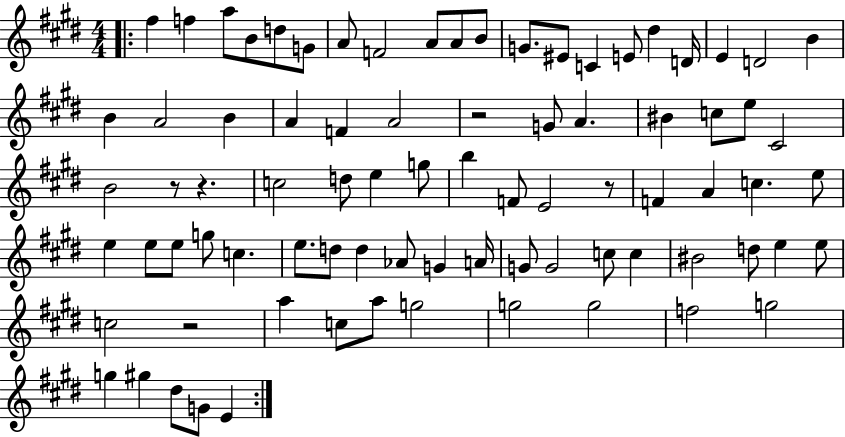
{
  \clef treble
  \numericTimeSignature
  \time 4/4
  \key e \major
  \repeat volta 2 { \bar ".|:" fis''4 f''4 a''8 b'8 d''8 g'8 | a'8 f'2 a'8 a'8 b'8 | g'8. eis'8 c'4 e'8 dis''4 d'16 | e'4 d'2 b'4 | \break b'4 a'2 b'4 | a'4 f'4 a'2 | r2 g'8 a'4. | bis'4 c''8 e''8 cis'2 | \break b'2 r8 r4. | c''2 d''8 e''4 g''8 | b''4 f'8 e'2 r8 | f'4 a'4 c''4. e''8 | \break e''4 e''8 e''8 g''8 c''4. | e''8. d''8 d''4 aes'8 g'4 a'16 | g'8 g'2 c''8 c''4 | bis'2 d''8 e''4 e''8 | \break c''2 r2 | a''4 c''8 a''8 g''2 | g''2 g''2 | f''2 g''2 | \break g''4 gis''4 dis''8 g'8 e'4 | }
}